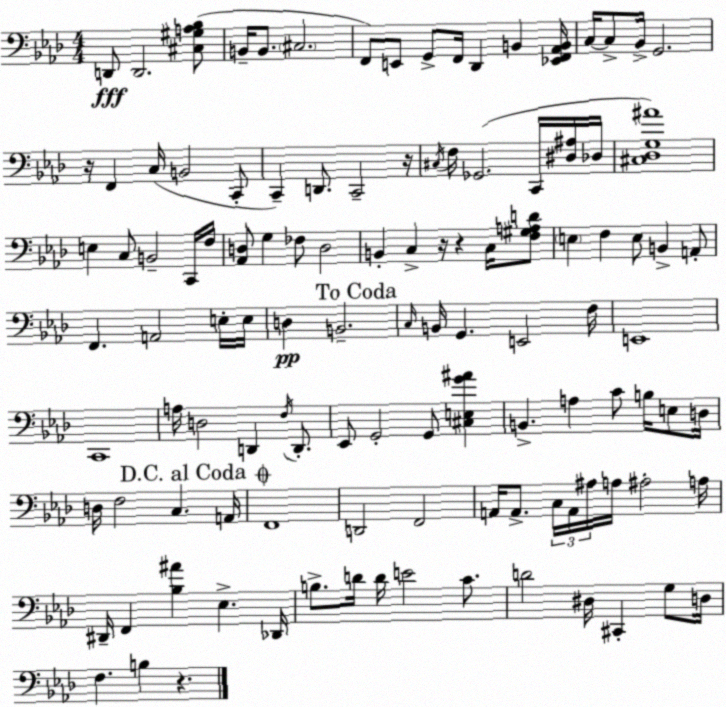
X:1
T:
M:4/4
L:1/8
K:Fm clef=bass
!fff!=D,, =D,,6 ([^C,^G,=A,B,] | !tenuto!=B,,/2 =B,,3/2 ^C,6 | F,,) =E,, !accent!G,, F,,/2 D,,2 =B,,2 [_E,,F,,A,,=B,,]/2 | C,/2- !accent!C, !accent!B,,/2 G,,6 |
z/2 F,,2 (C,/2 =B,,4 .C,, | !tenuto!C,,2) =D,,3/2 !tenuto!C,,4 z/2 | {/^C,/2} F,/2 (_G,,6 =C,,/2 [^D,^A,]/2 _D,/2 | [^C,D,G,^A]8) |
=E,2 C, !tenuto!=B,,4 C,,/2 F,/2 | [A,,=D,] G,2 _F, =D,4 | .=B,,2 !accent!C,2 z/2 z2 C,/2 [F,^G,=A,=D] | =E,2 F,2 =E, !accent!=B,,2 .=A,, |
F,,3 =A,,4 .=E,/2 =E,/2 | !pp!=D,2 !tenuto!=B,,6 "^To Coda"| {C,/2} =B,,/2 G,,3 =E,,4 F,/2 | =E,,8 |
C,,8 | =A,/2 =D,4 =D,,2 {/F,/2} .=D,,3/2 | E,, .G,,4 G,, [^C,=E,G^A]2 | !accent!=B,,3 =A,2 C =B,/2 =E, =D,/2 |
=D,/2 F,4 C,3 =A,,/2 "^D.C. al Coda"| !coda!F,,8 | =D,,4 F,,4 | =A,,/2 !accent!=A,,3/2 (3C,/2 =A,,/2 ^A,/2 =A,/2 .^A,4 =A,/2 |
!tenuto!^D,,/2 F,,2 [B,^A]2 !accent!E,3 _D,,/2 | !accent!=B,3/2 =D/2 =D/2 =E4 C3/2 | =D4 ^D,/2 .^C,,2 G, =D,/2 | F,3 =B,2 z3 |]